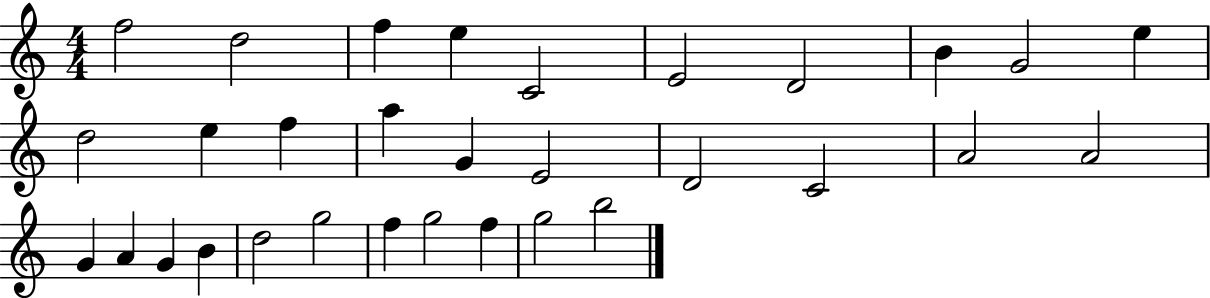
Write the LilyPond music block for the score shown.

{
  \clef treble
  \numericTimeSignature
  \time 4/4
  \key c \major
  f''2 d''2 | f''4 e''4 c'2 | e'2 d'2 | b'4 g'2 e''4 | \break d''2 e''4 f''4 | a''4 g'4 e'2 | d'2 c'2 | a'2 a'2 | \break g'4 a'4 g'4 b'4 | d''2 g''2 | f''4 g''2 f''4 | g''2 b''2 | \break \bar "|."
}